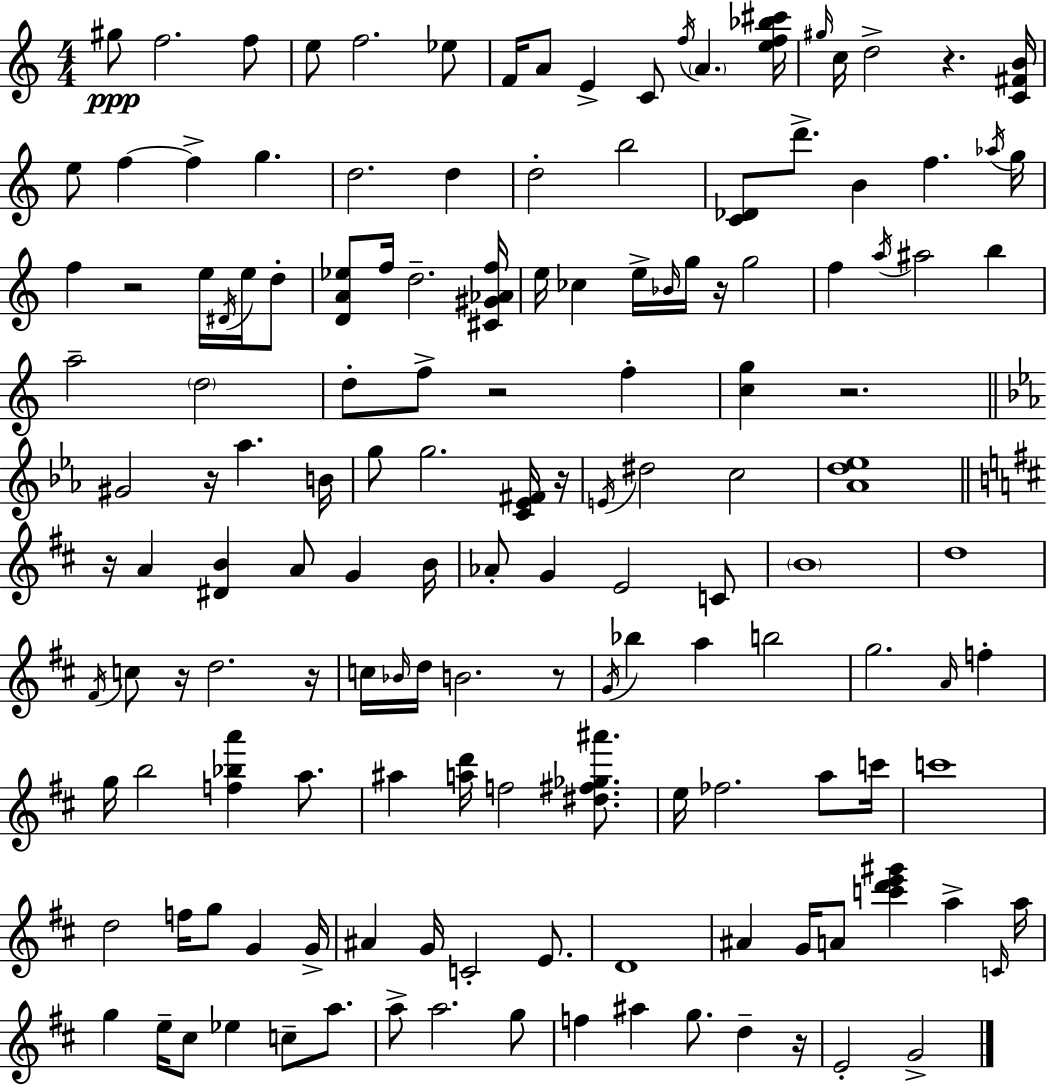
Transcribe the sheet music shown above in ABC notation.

X:1
T:
M:4/4
L:1/8
K:Am
!ppp!^g f6 f | e f6 _e | F/2 A !accent!E2 C {/f/2} A3 [ef_b^c']/2 | {^g/2} c/2 !accent!d4 z3 [C^FB]/2 |
e f2- !accent!f2 g3 | d6 d2 | .d4 b4 | [C_D] !accent!=d'3/2 B2 f3 {/_a/2} g/2 |
f2 z4 e/2 {/^D/2} e/2 .=d | [DA_e] f/2 !tenuto!d6 [^C^G_Af]/2 | e/2 _c2 !accent!e/2 {_B/2} g/2 z/2 g4 | f2 {/a/2} ^a4 b2 |
!tenuto!a4 d4 | .d !accent!f z4 .f2 | [cg]2 z6 ||
K:Cm
^G4 z/2 a3 =B/2 | g g6 [CE^F]/2 z/2 | {/=E/2} ^d4 c4 | [Ade]8 ||
K:D
z/2 A2 [^DB]2 A G2 B/2 | ._A G2 E4 =C | B8 | d8 |
{/F/2} =c z/2 d6 z/2 | =c/2 {_B/2} d/2 =B6 z | {/G/2} _b2 a2 =b4 | g6 {A/2} .=f2 |
g/2 b4 [=f_ba']2 a3/2 | ^a2 [=ad']/2 =f4 [^d^f_g^a']3/2 | e/2 _f6 a =c'/2 | =c'8 |
d4 =f/2 g G2 !accent!G/2 | ^A2 G/2 .=C4 E3/2 | D8 | ^A2 G/2 =A [=c'd'e'^g']2 !accent!=a2 {=C/2} =a/2 |
g2 !tenuto!e/2 c _e2 !tenuto!=c a3/2 | !accent!a a6 g | =f2 ^a2 g3/2 !tenuto!d2 z/2 | .E4 !accent!G4 |]